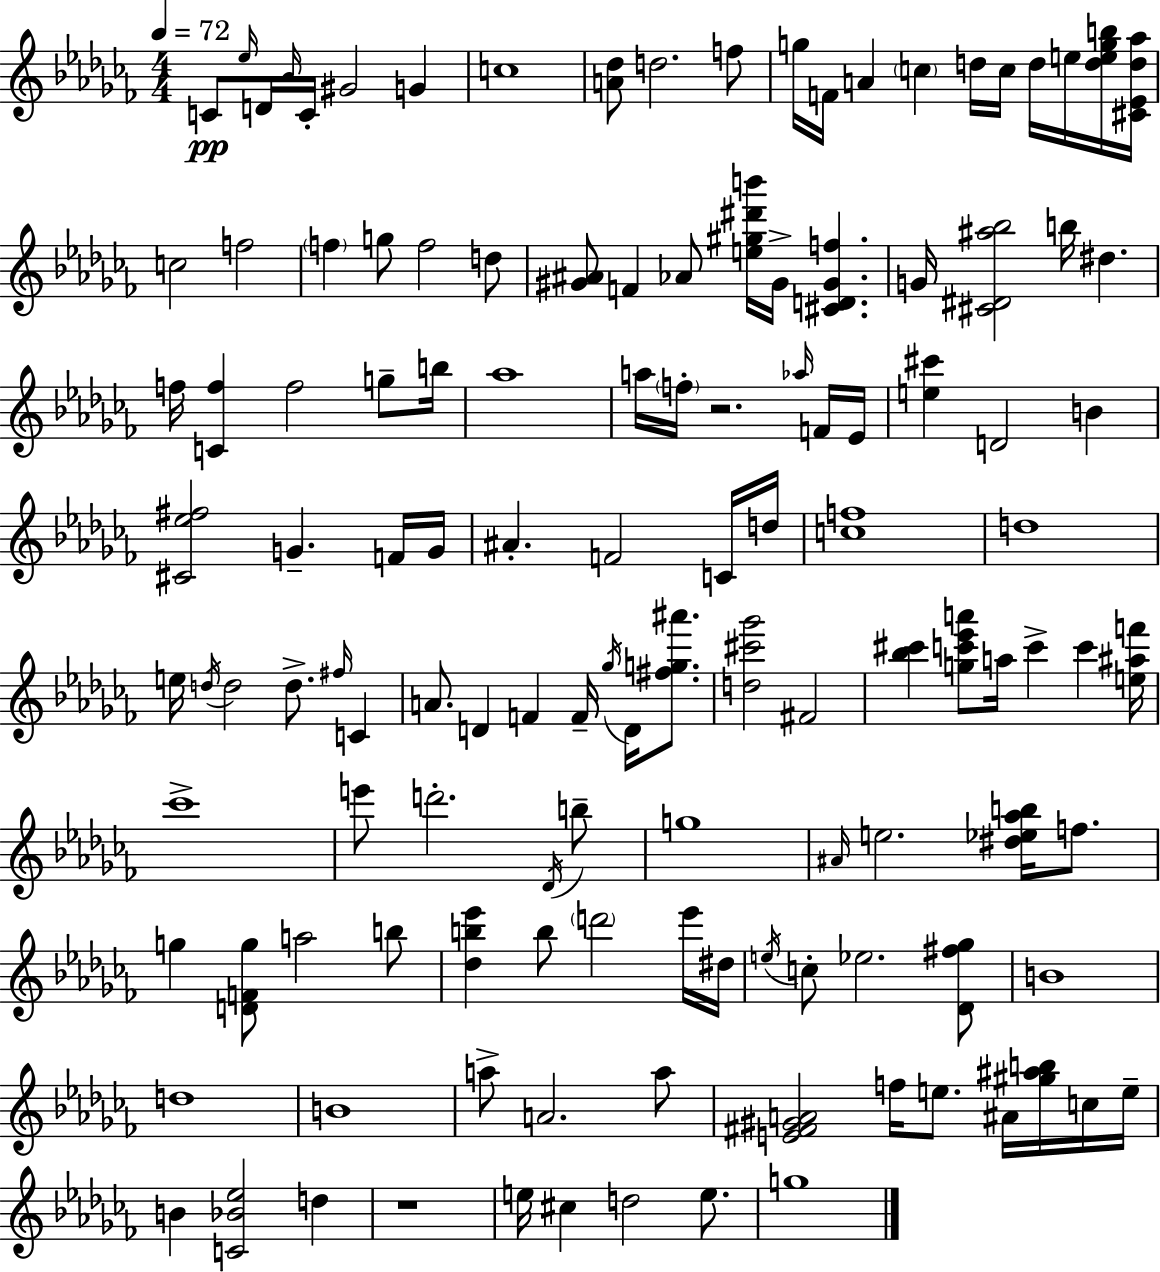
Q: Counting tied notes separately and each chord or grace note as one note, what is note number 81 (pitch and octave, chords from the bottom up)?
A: C6